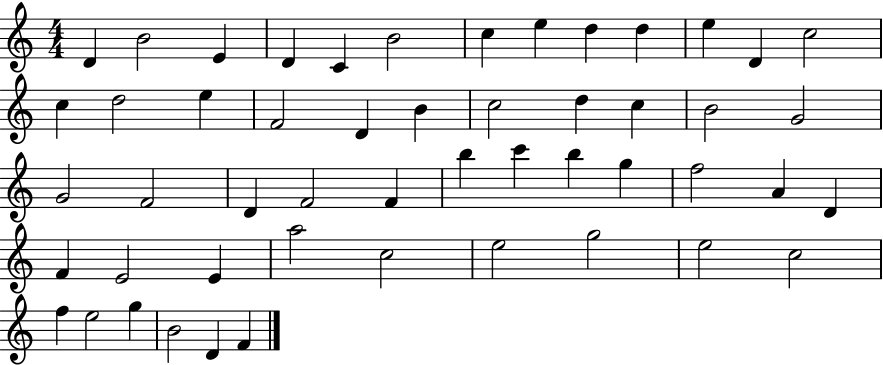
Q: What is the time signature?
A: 4/4